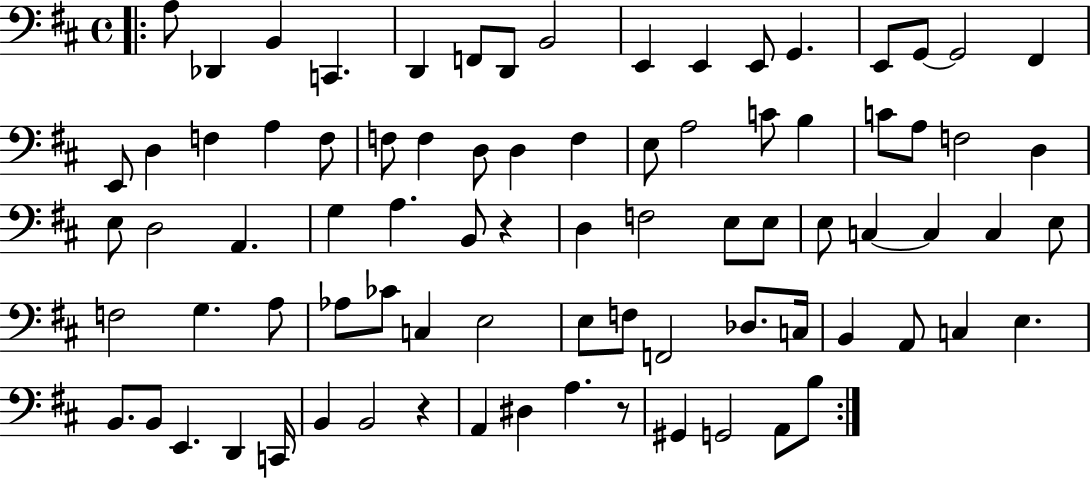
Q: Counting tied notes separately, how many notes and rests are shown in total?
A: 82